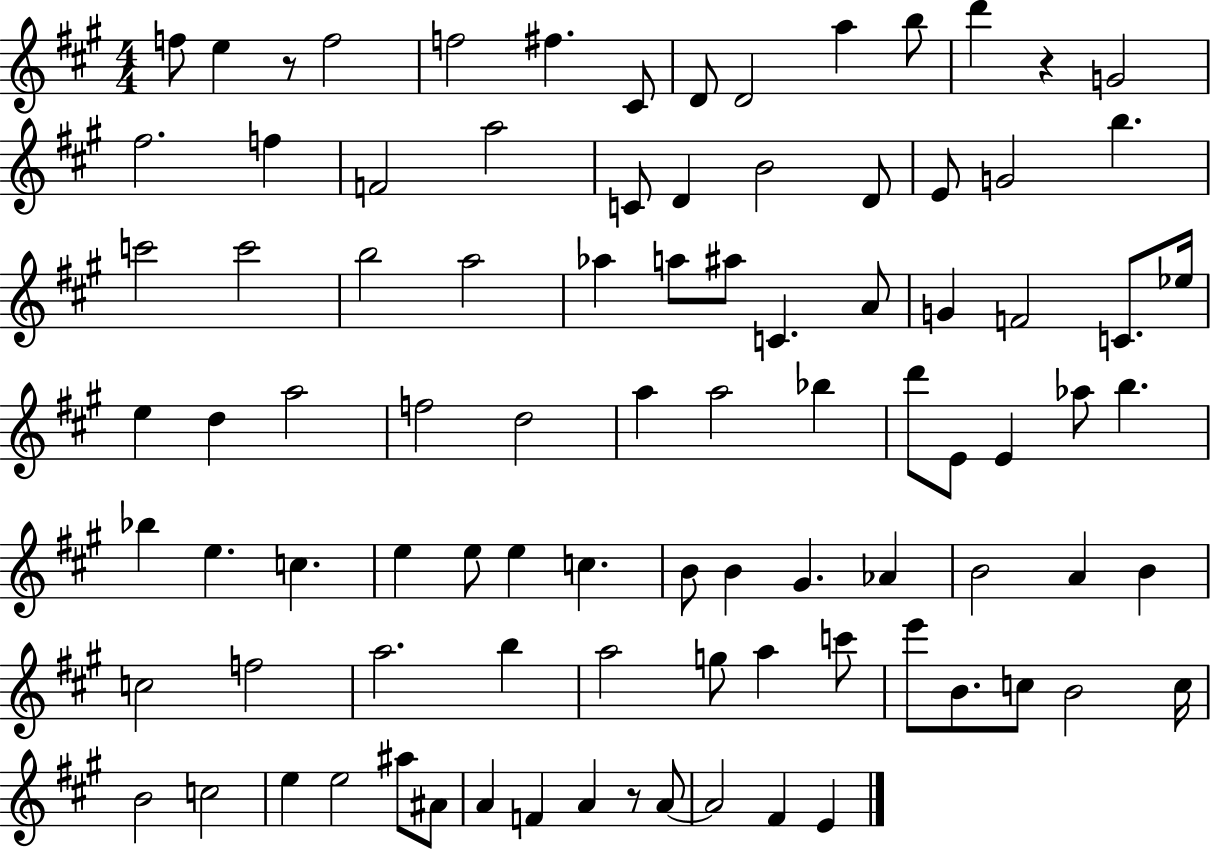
F5/e E5/q R/e F5/h F5/h F#5/q. C#4/e D4/e D4/h A5/q B5/e D6/q R/q G4/h F#5/h. F5/q F4/h A5/h C4/e D4/q B4/h D4/e E4/e G4/h B5/q. C6/h C6/h B5/h A5/h Ab5/q A5/e A#5/e C4/q. A4/e G4/q F4/h C4/e. Eb5/s E5/q D5/q A5/h F5/h D5/h A5/q A5/h Bb5/q D6/e E4/e E4/q Ab5/e B5/q. Bb5/q E5/q. C5/q. E5/q E5/e E5/q C5/q. B4/e B4/q G#4/q. Ab4/q B4/h A4/q B4/q C5/h F5/h A5/h. B5/q A5/h G5/e A5/q C6/e E6/e B4/e. C5/e B4/h C5/s B4/h C5/h E5/q E5/h A#5/e A#4/e A4/q F4/q A4/q R/e A4/e A4/h F#4/q E4/q